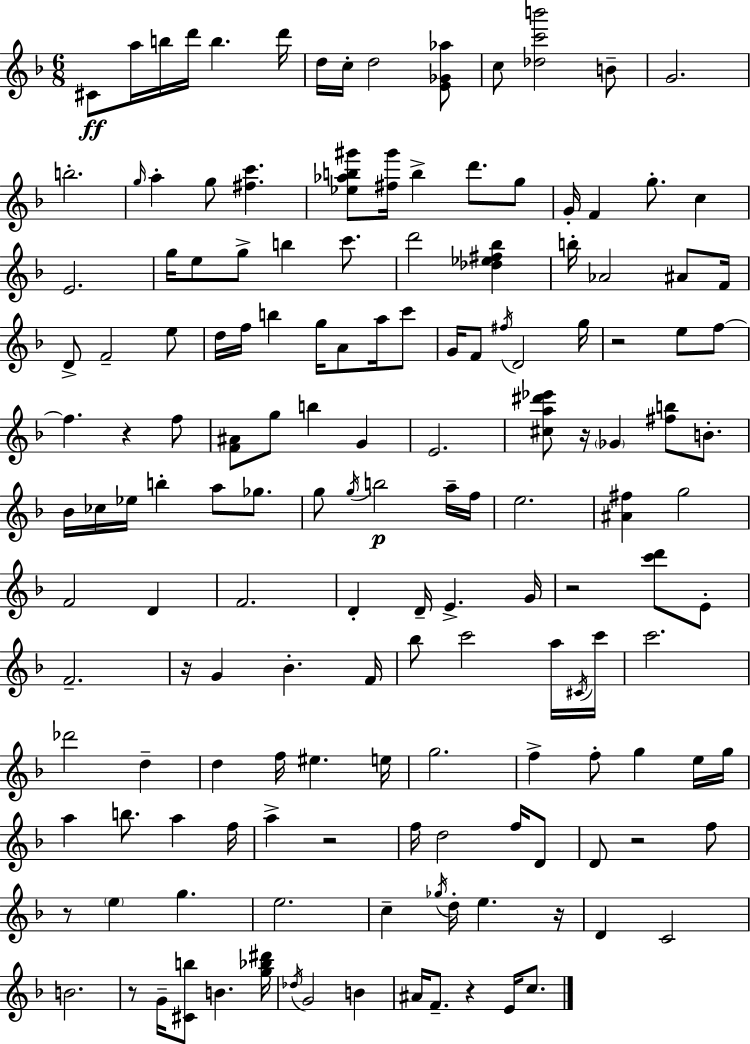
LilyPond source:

{
  \clef treble
  \numericTimeSignature
  \time 6/8
  \key f \major
  cis'8\ff a''16 b''16 d'''16 b''4. d'''16 | d''16 c''16-. d''2 <e' ges' aes''>8 | c''8 <des'' c''' b'''>2 b'8-- | g'2. | \break b''2.-. | \grace { g''16 } a''4-. g''8 <fis'' c'''>4. | <ees'' aes'' b'' gis'''>8 <fis'' gis'''>16 b''4-> d'''8. g''8 | g'16-. f'4 g''8.-. c''4 | \break e'2. | g''16 e''8 g''8-> b''4 c'''8. | d'''2 <des'' ees'' fis'' bes''>4 | b''16-. aes'2 ais'8 f'16 | \break d'8-> f'2-- e''8 | d''16 f''16 b''4 g''16 a'8 a''16 c'''8 | g'16 f'8 \acciaccatura { fis''16 } d'2 g''16 | r2 e''8 f''8~ | \break f''4. r4 f''8 | <f' ais'>8 g''8 b''4 g'4 | e'2. | <cis'' a'' dis''' ees'''>8 r16 \parenthesize ges'4 <fis'' b''>8 b'8.-. | \break bes'16 ces''16 ees''16 b''4-. a''8 ges''8. | g''8 \acciaccatura { g''16 }\p b''2 a''16-- f''16 | e''2. | <ais' fis''>4 g''2 | \break f'2 d'4 | f'2. | d'4-. d'16-- e'4.-> g'16 | r2 <c''' d'''>8 e'8-. | \break f'2.-- | r16 g'4 bes'4.-. f'16 | bes''8 c'''2 a''16 \acciaccatura { cis'16 } c'''16 | c'''2. | \break des'''2 d''4-- | d''4 f''16 eis''4. e''16 | g''2. | f''4-> f''8-. g''4 e''16 g''16 | \break a''4 b''8. a''4 f''16 | a''4-> r2 | f''16 d''2 f''16 d'8 | d'8 r2 f''8 | \break r8 \parenthesize e''4 g''4. | e''2. | c''4-- \acciaccatura { ges''16 } d''16-. e''4. r16 | d'4 c'2 | \break b'2. | r8 g'16-- <cis' b''>8 b'4. <g'' bes'' dis'''>16 | \acciaccatura { des''16 } g'2 b'4 | ais'16 f'8.-- r4 e'16 c''8. | \break \bar "|."
}